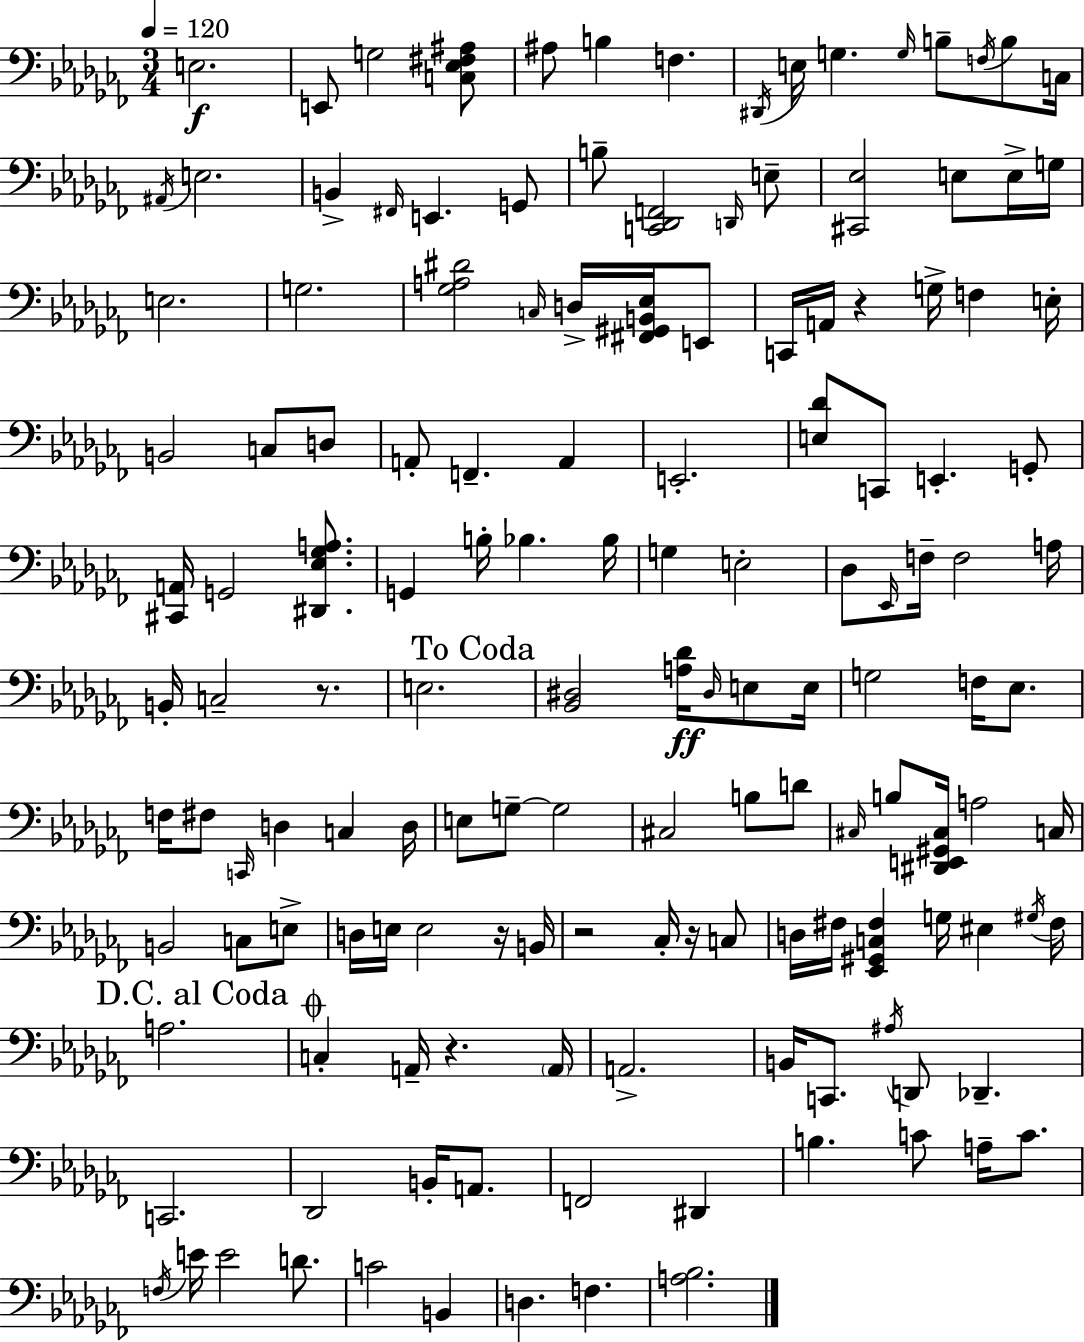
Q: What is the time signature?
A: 3/4